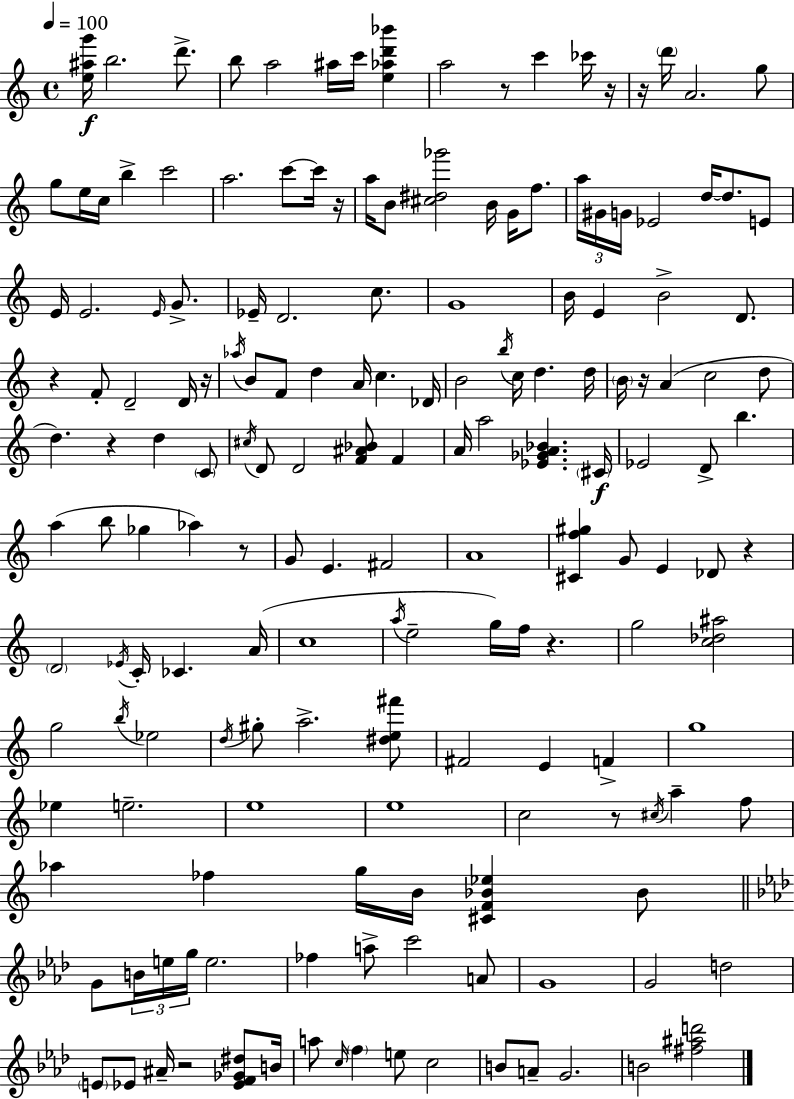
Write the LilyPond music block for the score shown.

{
  \clef treble
  \time 4/4
  \defaultTimeSignature
  \key c \major
  \tempo 4 = 100
  <e'' ais'' g'''>16\f b''2. d'''8.-> | b''8 a''2 ais''16 c'''16 <e'' aes'' d''' bes'''>4 | a''2 r8 c'''4 ces'''16 r16 | r16 \parenthesize d'''16 a'2. g''8 | \break g''8 e''16 c''16 b''4-> c'''2 | a''2. c'''8~ c'''16 r16 | a''16 b'8 <cis'' dis'' ges'''>2 b'16 g'16 f''8. | \tuplet 3/2 { a''16 gis'16 g'16 } ees'2 d''16~ d''8. e'8 | \break e'16 e'2. \grace { e'16 } g'8.-> | ees'16-- d'2. c''8. | g'1 | b'16 e'4 b'2-> d'8. | \break r4 f'8-. d'2-- d'16 r16 | \acciaccatura { aes''16 } b'8 f'8 d''4 a'16 c''4. des'16 | b'2 \acciaccatura { b''16 } c''16 d''4. d''16 | \parenthesize b'16 r16 a'4( c''2 d''8 | \break d''4.) r4 d''4 \parenthesize c'8 | \acciaccatura { cis''16 } d'8 d'2 <f' ais' bes'>8 f'4 | a'16 a''2 <ees' ges' a' bes'>4. \parenthesize cis'16\f | ees'2 d'8-> b''4. | \break a''4( b''8 ges''4 aes''4) r8 | g'8 e'4. fis'2 | a'1 | <cis' f'' gis''>4 g'8 e'4 des'8 r4 | \break \parenthesize d'2 \acciaccatura { ees'16 } c'16-. ces'4. a'16( | c''1 | \acciaccatura { a''16 } e''2-- g''16) f''16 r4. | g''2 <c'' des'' ais''>2 | \break g''2 \acciaccatura { b''16 } ees''2 | \acciaccatura { d''16 } gis''8-. a''2.-> <dis'' e'' fis'''>8 | fis'2 e'4 f'4-> | g''1 | \break ees''4 e''2.-- | e''1 | e''1 | c''2 r8 \acciaccatura { cis''16 } a''4-- f''8 | \break aes''4 fes''4 g''16 b'16 <cis' f' bes' ees''>4 bes'8 | \bar "||" \break \key aes \major g'8 \tuplet 3/2 { b'16 e''16 g''16 } e''2. | fes''4 a''8-> c'''2 a'8 | g'1 | g'2 d''2 | \break \parenthesize e'8 ees'8 ais'16-- r2 <ees' f' ges' dis''>8 b'16 | a''8 \grace { c''16 } \parenthesize f''4 e''8 c''2 | b'8 a'8-- g'2. | b'2 <fis'' ais'' d'''>2 | \break \bar "|."
}